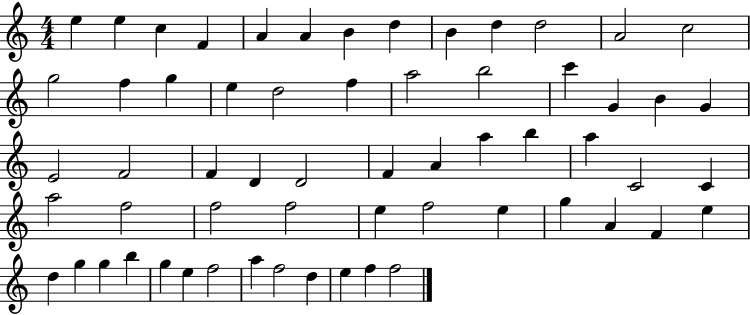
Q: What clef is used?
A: treble